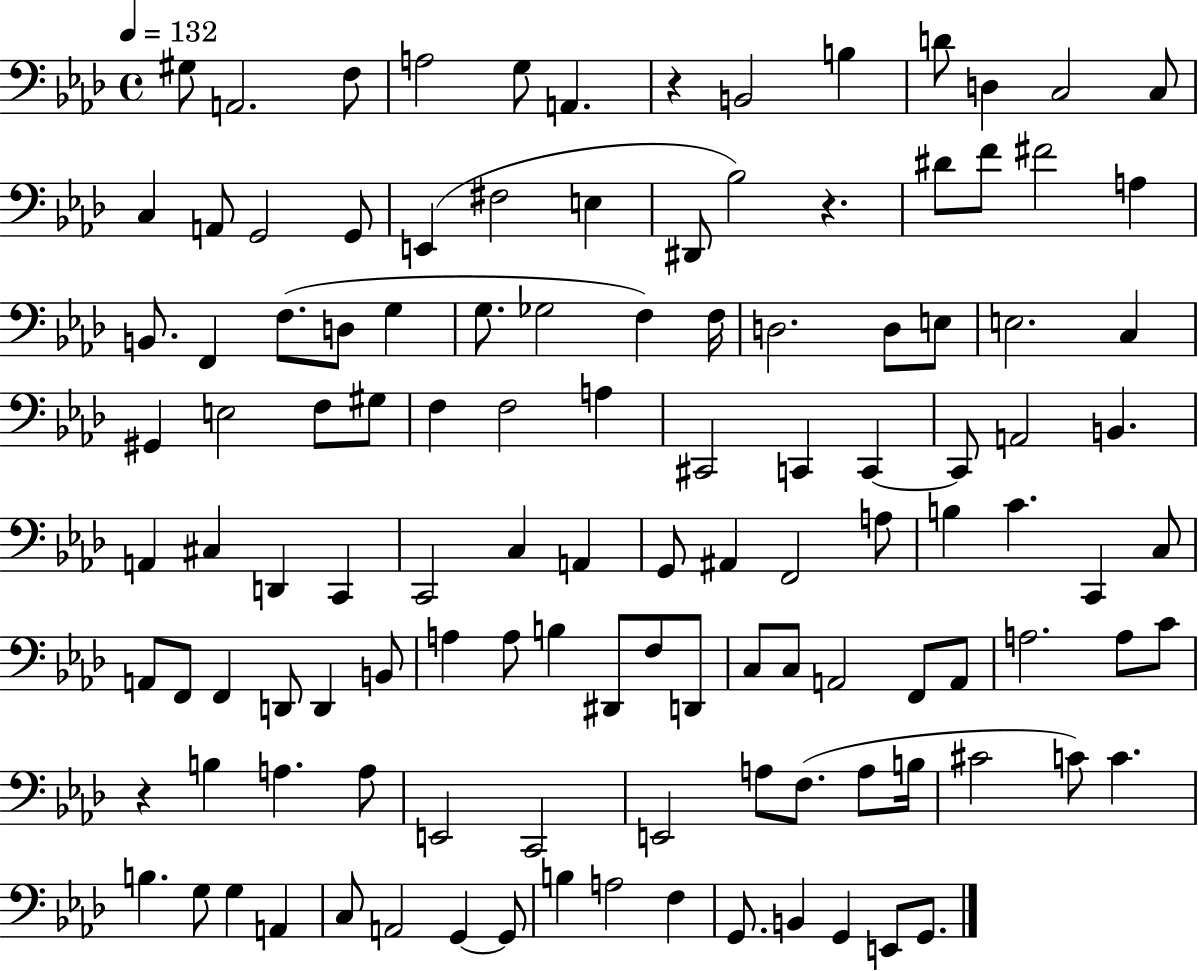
{
  \clef bass
  \time 4/4
  \defaultTimeSignature
  \key aes \major
  \tempo 4 = 132
  gis8 a,2. f8 | a2 g8 a,4. | r4 b,2 b4 | d'8 d4 c2 c8 | \break c4 a,8 g,2 g,8 | e,4( fis2 e4 | dis,8 bes2) r4. | dis'8 f'8 fis'2 a4 | \break b,8. f,4 f8.( d8 g4 | g8. ges2 f4) f16 | d2. d8 e8 | e2. c4 | \break gis,4 e2 f8 gis8 | f4 f2 a4 | cis,2 c,4 c,4~ | c,8 a,2 b,4. | \break a,4 cis4 d,4 c,4 | c,2 c4 a,4 | g,8 ais,4 f,2 a8 | b4 c'4. c,4 c8 | \break a,8 f,8 f,4 d,8 d,4 b,8 | a4 a8 b4 dis,8 f8 d,8 | c8 c8 a,2 f,8 a,8 | a2. a8 c'8 | \break r4 b4 a4. a8 | e,2 c,2 | e,2 a8 f8.( a8 b16 | cis'2 c'8) c'4. | \break b4. g8 g4 a,4 | c8 a,2 g,4~ g,8 | b4 a2 f4 | g,8. b,4 g,4 e,8 g,8. | \break \bar "|."
}